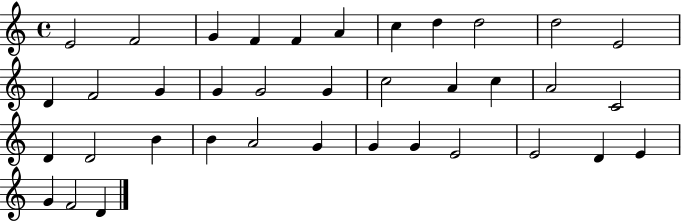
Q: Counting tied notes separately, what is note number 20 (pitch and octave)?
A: C5